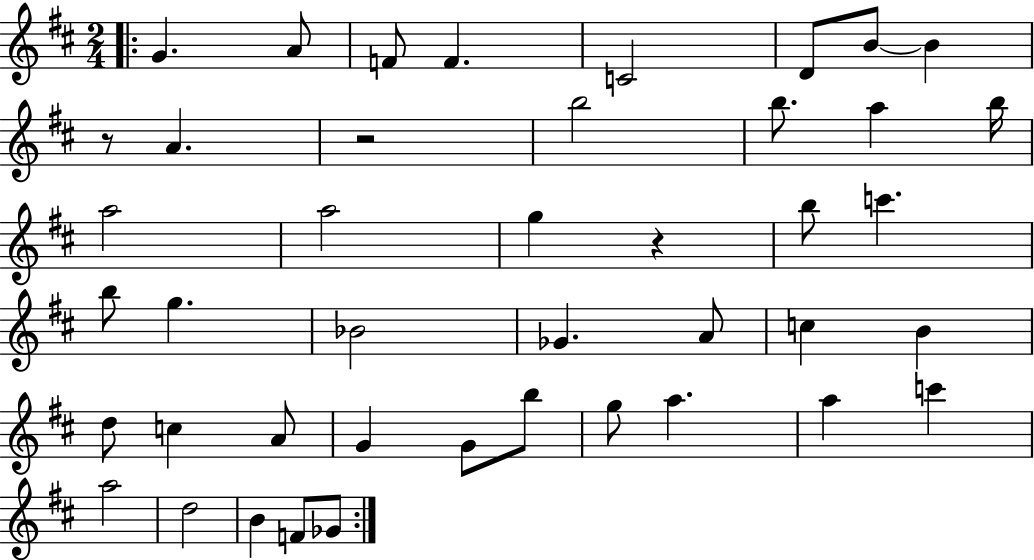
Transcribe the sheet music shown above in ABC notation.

X:1
T:
M:2/4
L:1/8
K:D
|: G3 A | =F =F3 | =C4 | D B- B2 |
z A3 | z4 | b4 | b3/2 a2 b/2 |
a4 | a4 | g2 z2 | b =c'3 |
b g3 | _B4 | _G3 A | =c2 B2 |
d =c2 A | G2 G b | g a3 | a2 =c'2 |
a4 | d4 | B2 =F _G :|